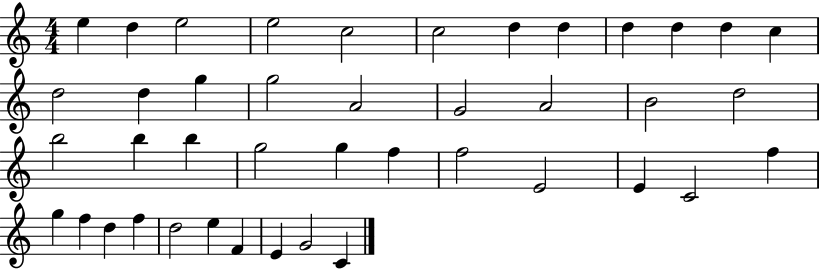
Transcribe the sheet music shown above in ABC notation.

X:1
T:
M:4/4
L:1/8
K:C
e2 d2 e4 | e4 c4 | c4 d2 d2 | d2 d2 d2 c2 |
d4 d2 g2 | g4 A4 | G4 A4 | B4 d4 |
b4 b2 b2 | g4 g2 f2 | f4 E4 | E2 C4 f2 |
g2 f2 d2 f2 | d4 e2 F2 | E2 G4 C2 |]